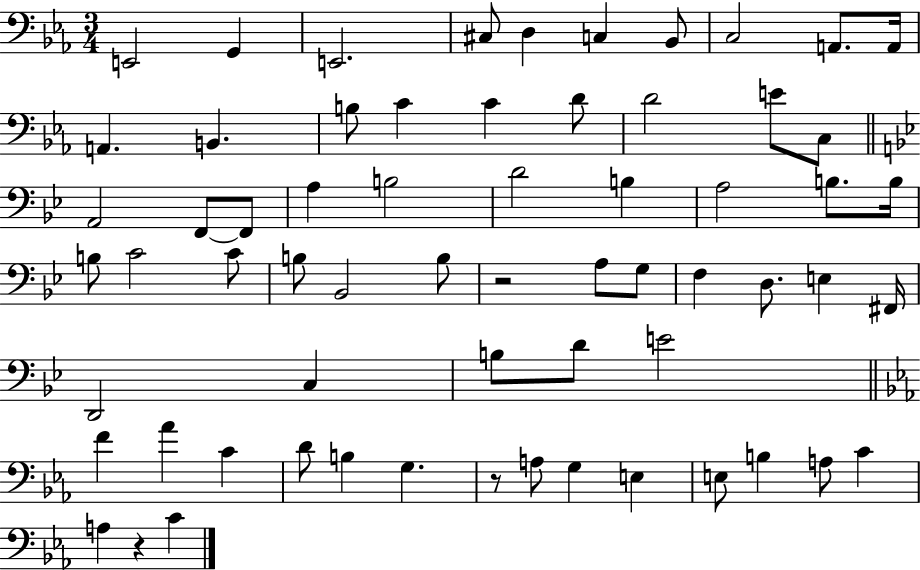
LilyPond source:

{
  \clef bass
  \numericTimeSignature
  \time 3/4
  \key ees \major
  e,2 g,4 | e,2. | cis8 d4 c4 bes,8 | c2 a,8. a,16 | \break a,4. b,4. | b8 c'4 c'4 d'8 | d'2 e'8 c8 | \bar "||" \break \key g \minor a,2 f,8~ f,8 | a4 b2 | d'2 b4 | a2 b8. b16 | \break b8 c'2 c'8 | b8 bes,2 b8 | r2 a8 g8 | f4 d8. e4 fis,16 | \break d,2 c4 | b8 d'8 e'2 | \bar "||" \break \key c \minor f'4 aes'4 c'4 | d'8 b4 g4. | r8 a8 g4 e4 | e8 b4 a8 c'4 | \break a4 r4 c'4 | \bar "|."
}